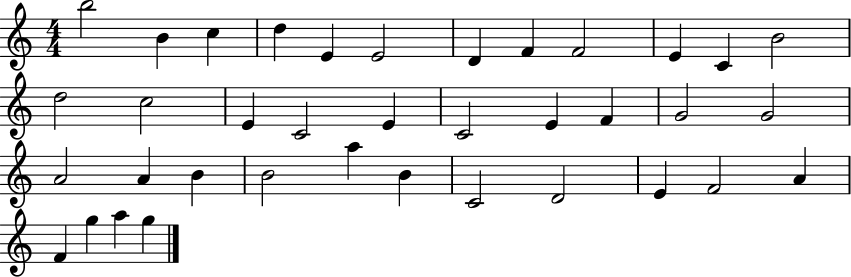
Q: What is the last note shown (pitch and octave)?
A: G5